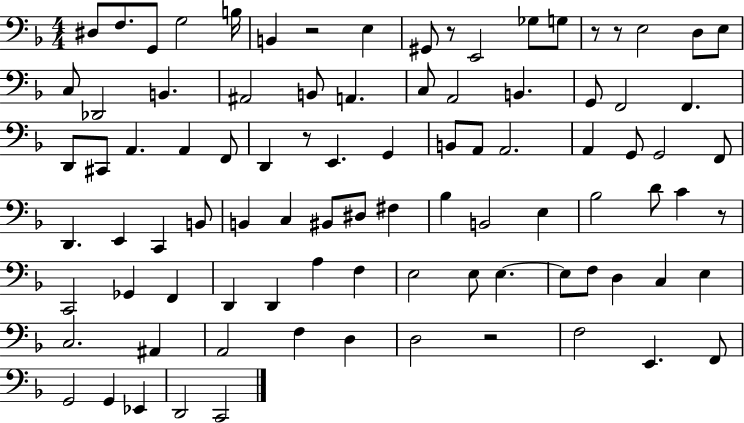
X:1
T:
M:4/4
L:1/8
K:F clef=bass
^D, F,3/2 G,, G,4 =B,/2 | =B,,2 z4 E,2 | ^G,, z E,,4 _G, =G, | z z E,4 D, E, |
C, _D,,4 =B,,3 | ^A,,4 =B,, =A,,3 | C, A,,4 =B,,3 | G,, F,,4 F,,3 |
D,, ^C,, A,,3 A,,2 F,, | D,,2 z E,,3 G,,2 | =B,, A,, A,,6 | A,,2 G,, G,,4 F,, |
D,,3 E,,2 C,,2 =B,, | =B,,2 C,2 ^B,, ^D, ^F,2 | B,2 =B,,4 E,2 | B,4 D C2 z |
C,,4 _G,,2 F,,2 | D,,2 D,,2 A,2 F,2 | E,4 E, E,3- | E, F, D,2 C,2 E,2 |
C,6 ^A,,2 | A,,4 F,2 D,2 | D,4 z4 | F,4 E,,3 F,, |
G,,4 G,,2 _E,,2 | D,,4 C,,4 |]